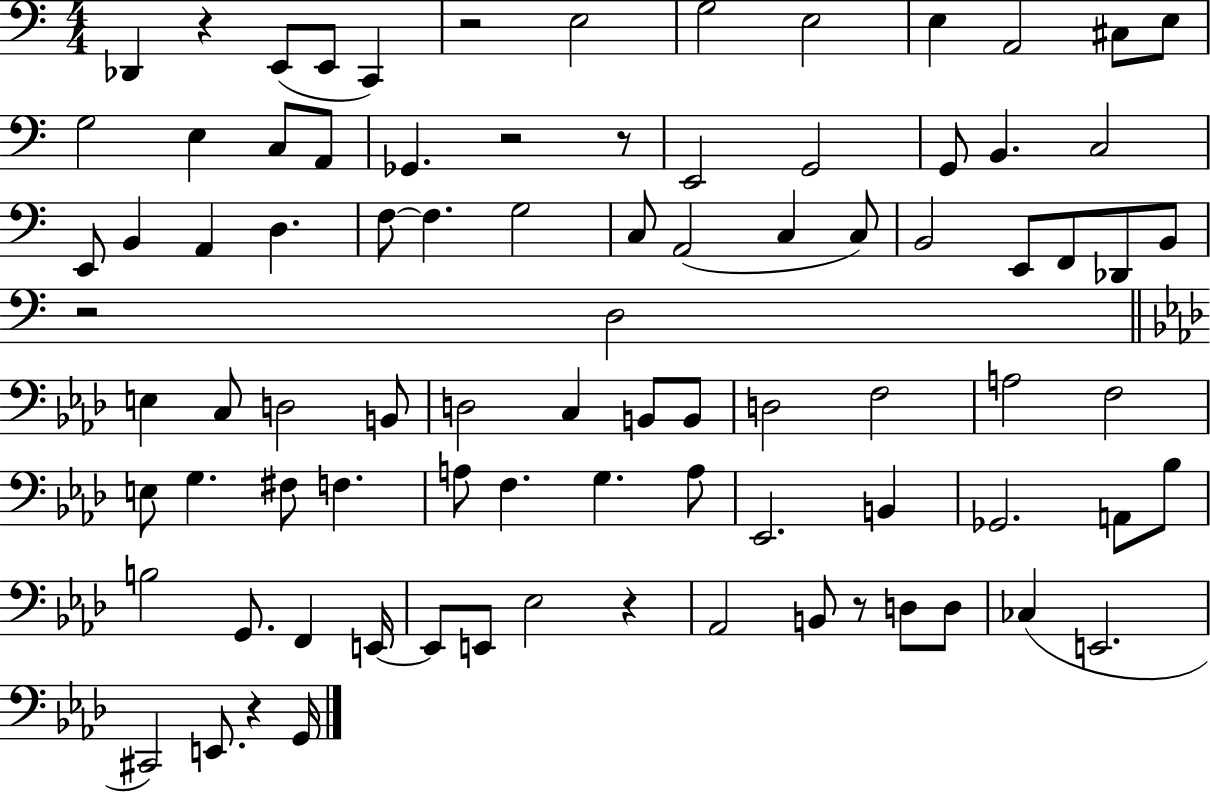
X:1
T:
M:4/4
L:1/8
K:C clef=bass
_D,,2 z2 (E,, E,, C,,2) | z4 E,4 | G,4 E,4 | E,2 A,,4 ^C, E, |
G,4 E,2 C, A,, | _G,,3 z4 z | E,,4 G,,4 | G,, B,,3 C,4 |
E,, B,,2 A,,2 D,3 | F,- F,3 G,4 | C, (A,,4 C,2 C,) | B,,4 E,, F,, _D,, B,, |
z4 D,4 ||
K:Ab clef=bass
=E,2 C, =D,4 =B,, | =D,4 C,2 =B,, =B,, | =D,4 F,4 | =A,4 F,4 |
=E, G,3 ^F, =F,3 | =A, F,3 G,3 =A, | E,,6 =B,,2 | _G,,6 =A,, B, |
=B,4 G,,3/2 F,,2 =E,,/2- | =E,, =E,, _E,4 z2 | A,,4 =B,, z =D, =D, | (_C,2 =E,,6 |
^C,,4) =E,,3/2 z2 G,,/2 |]